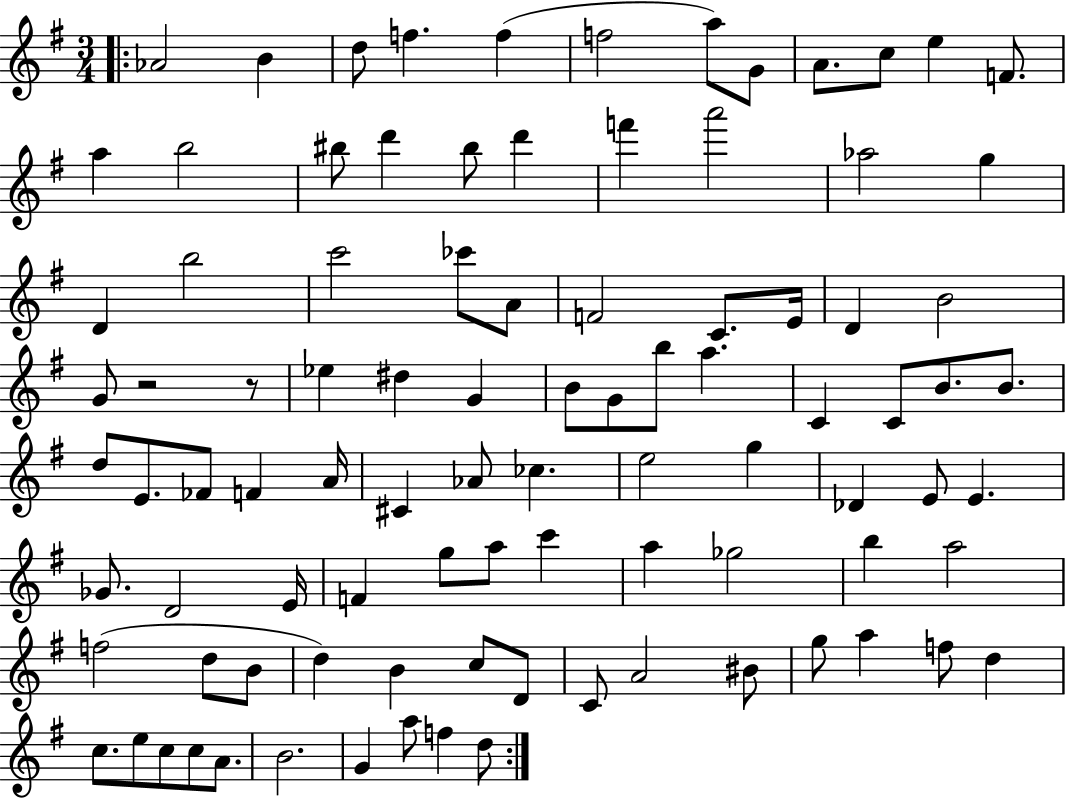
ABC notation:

X:1
T:
M:3/4
L:1/8
K:G
|: _A4 B2 | d =f3 (=f2 | =f4 a) G | A3/2 c e2 =F3/2 |
a2 b4 | ^b d'2 ^b d'2 | =f'2 a'4 | _a4 g2 |
D2 b4 | c'4 _c' A | =F4 C3/2 E/2 | D2 B4 |
G z4 z | _e2 ^d2 G2 | B G b a3 | C2 C B3/2 B3/2 |
d E3/2 _F =F2 A/2 | ^C2 _A _c3 | e4 g2 | _D2 E E3 |
_G3/2 D4 E/2 | =F2 g a c'2 | a2 _g4 | b2 a4 |
(=f4 d B | d2) B2 c D | C A4 ^B | g a2 =f d2 |
c3/2 e c c A3/2 | B6 | G2 a =f2 d :|